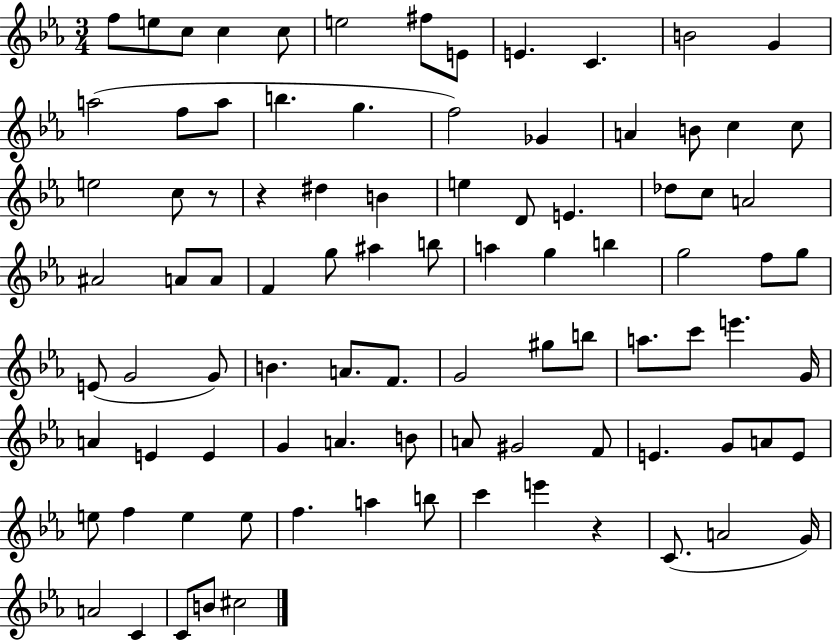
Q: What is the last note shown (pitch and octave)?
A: C#5